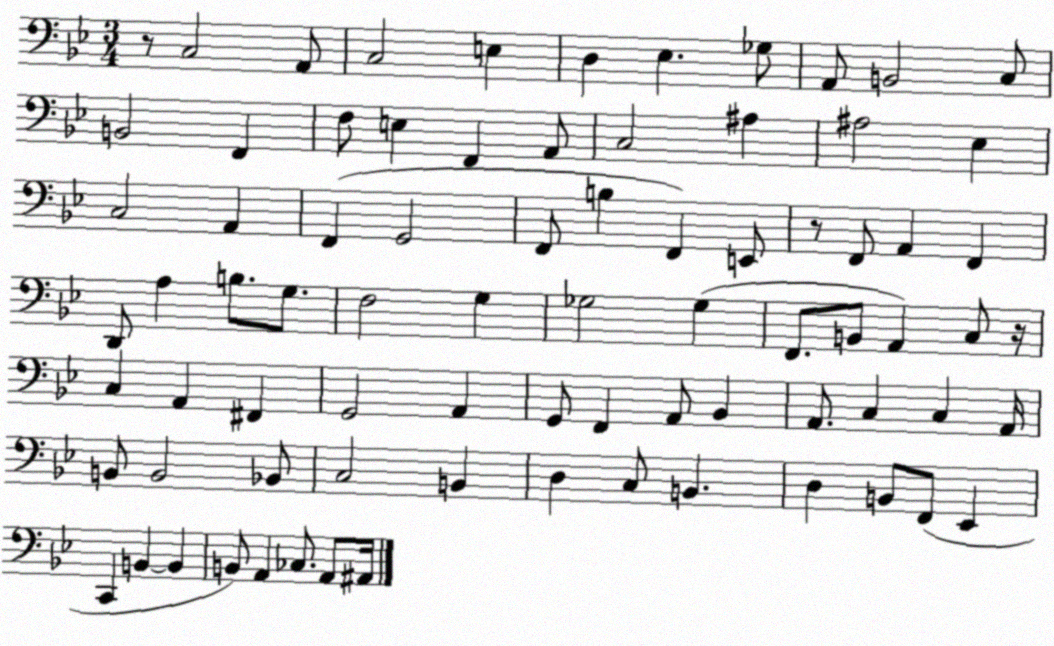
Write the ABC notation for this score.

X:1
T:
M:3/4
L:1/8
K:Bb clef=bass
z C,4 A,, | C,4 =E,2 | D,2 E,3 _G, | A,, =B,,4 C, |
=B,,4 F,,2 | F, =E,2 F,,2 A,, | C,4 ^A,2 | ^A,4 E,2 |
C,4 A,,2 | (F,,2 G,,4 | F,, =B,2 F,,2) =E,, | z F,, A,,2 F,,2 |
D,, A,2 =B,3/2 G,3/2 | F,4 G,2 | _G,4 (_G,2 | F,,3/2 =B,, A,,2) C, z/2 |
C,2 A,,2 ^F,,2 | G,,4 A,,2 | G,, F,,2 A,, B,,2 | A,,3/2 C,2 C,2 A,,/2 |
=B,, =B,,4 _B,, | C,4 =B,,2 | D,2 C, =B,,3 | D,2 =B,, (F,, E,,2 |
C,,2 =B,,2- =B,,2 | =B,,) A,,2 _C,3/2 A,, ^A,,/2 |]